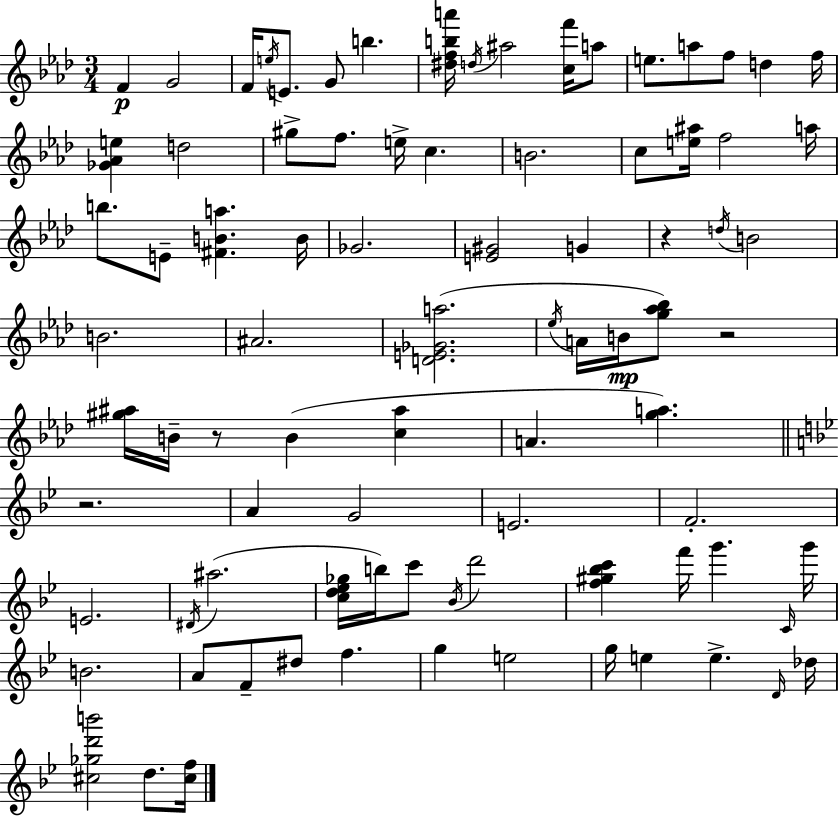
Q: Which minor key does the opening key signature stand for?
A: F minor